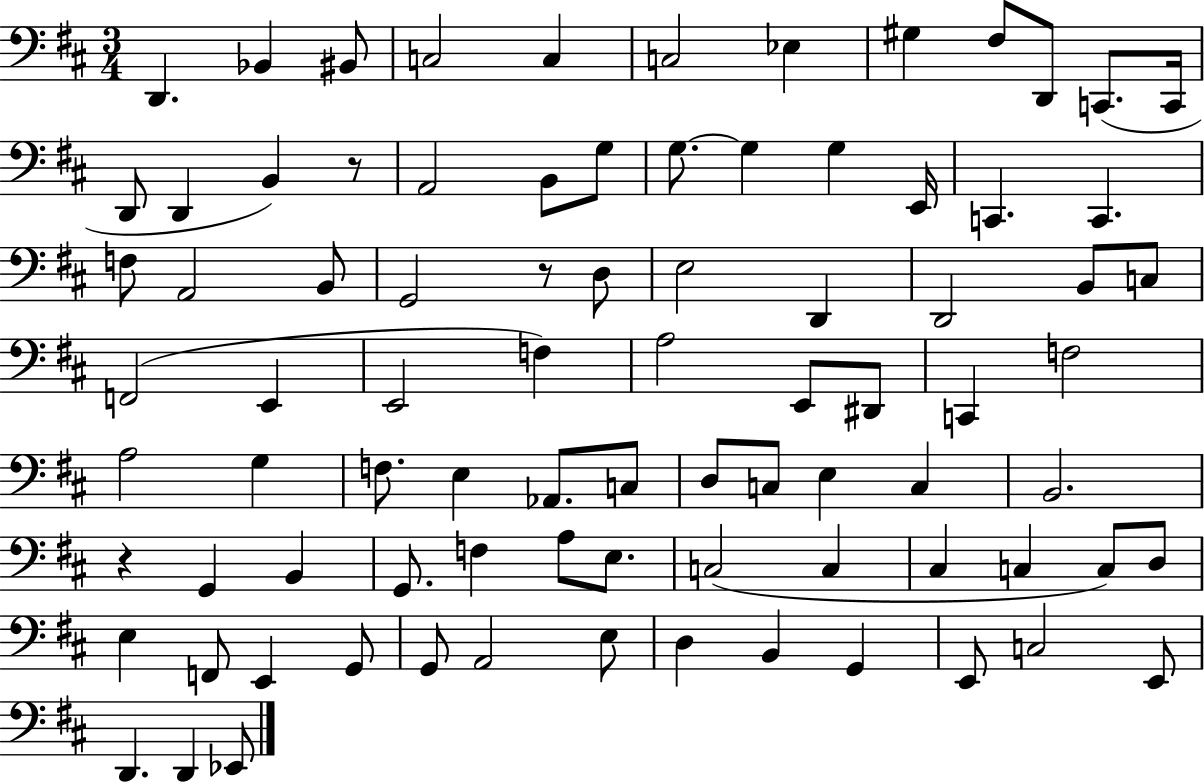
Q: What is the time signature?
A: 3/4